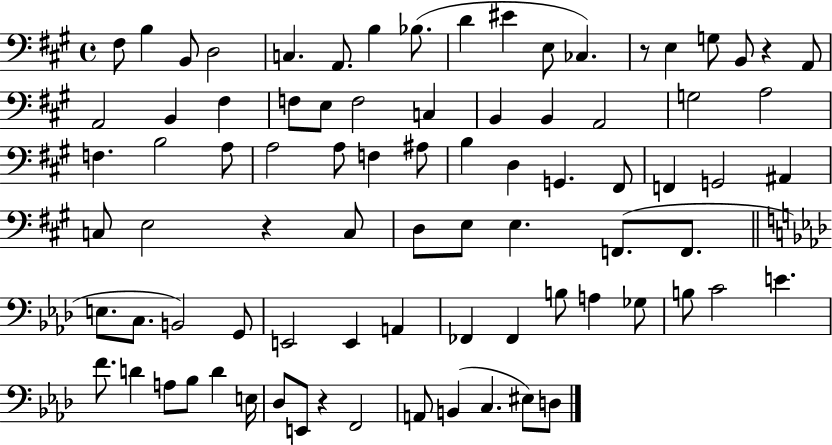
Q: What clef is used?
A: bass